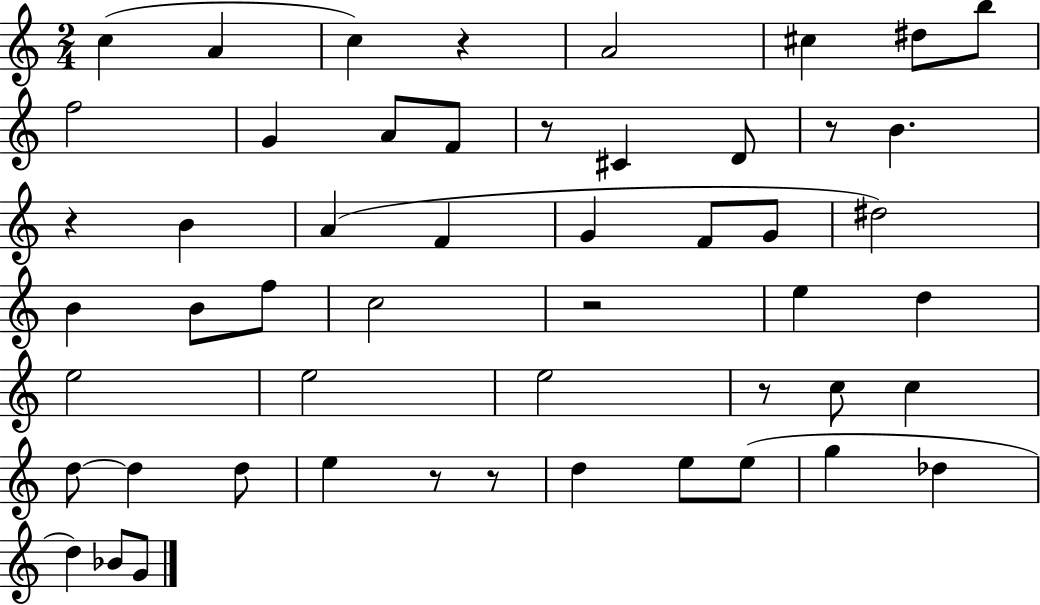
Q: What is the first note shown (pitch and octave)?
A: C5